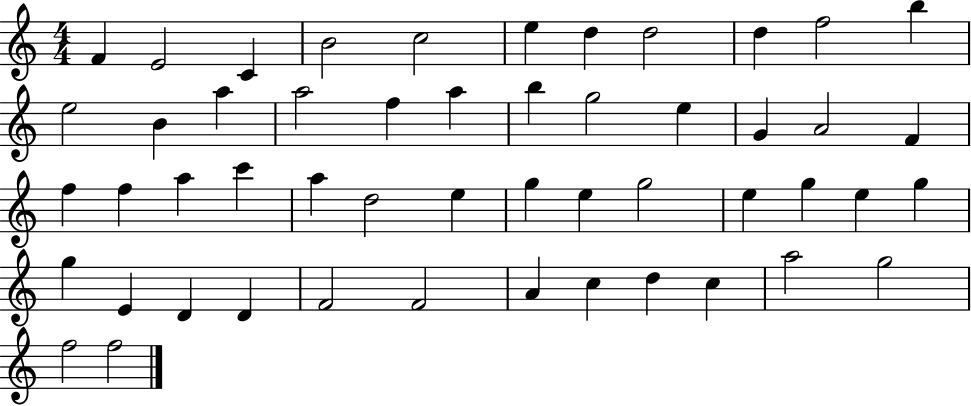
{
  \clef treble
  \numericTimeSignature
  \time 4/4
  \key c \major
  f'4 e'2 c'4 | b'2 c''2 | e''4 d''4 d''2 | d''4 f''2 b''4 | \break e''2 b'4 a''4 | a''2 f''4 a''4 | b''4 g''2 e''4 | g'4 a'2 f'4 | \break f''4 f''4 a''4 c'''4 | a''4 d''2 e''4 | g''4 e''4 g''2 | e''4 g''4 e''4 g''4 | \break g''4 e'4 d'4 d'4 | f'2 f'2 | a'4 c''4 d''4 c''4 | a''2 g''2 | \break f''2 f''2 | \bar "|."
}